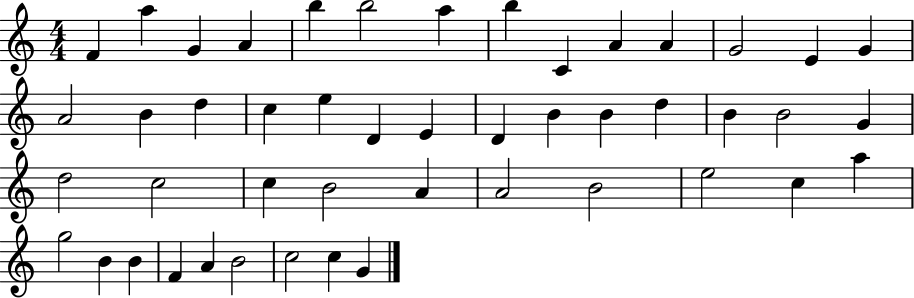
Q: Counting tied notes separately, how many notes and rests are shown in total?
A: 47